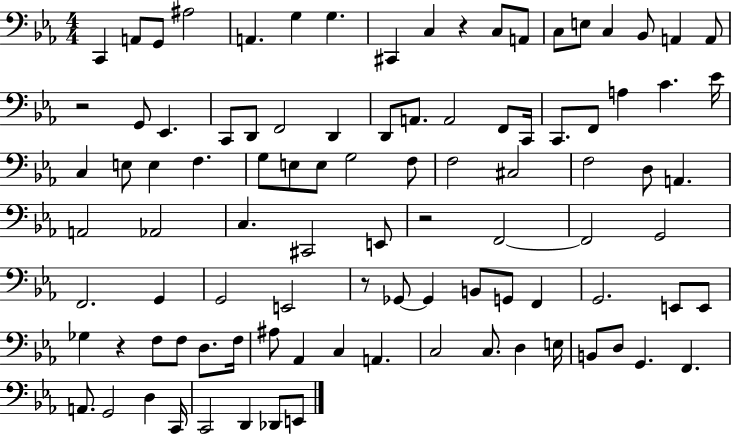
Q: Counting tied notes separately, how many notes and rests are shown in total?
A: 97